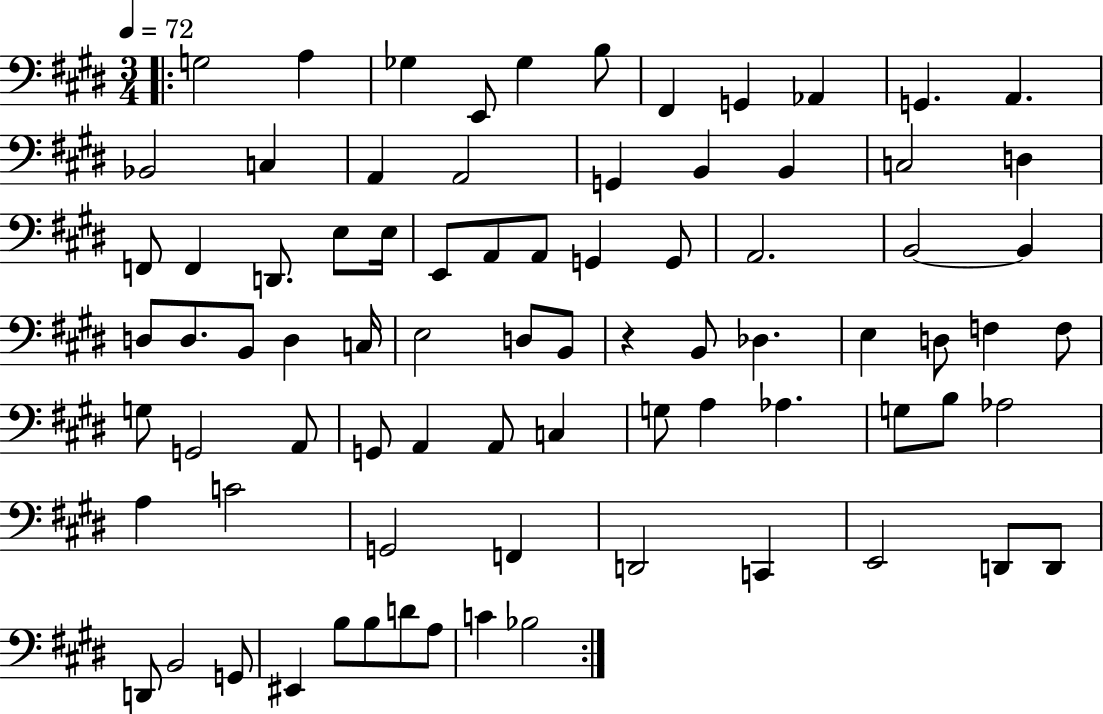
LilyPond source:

{
  \clef bass
  \numericTimeSignature
  \time 3/4
  \key e \major
  \tempo 4 = 72
  \repeat volta 2 { \bar ".|:" g2 a4 | ges4 e,8 ges4 b8 | fis,4 g,4 aes,4 | g,4. a,4. | \break bes,2 c4 | a,4 a,2 | g,4 b,4 b,4 | c2 d4 | \break f,8 f,4 d,8. e8 e16 | e,8 a,8 a,8 g,4 g,8 | a,2. | b,2~ b,4 | \break d8 d8. b,8 d4 c16 | e2 d8 b,8 | r4 b,8 des4. | e4 d8 f4 f8 | \break g8 g,2 a,8 | g,8 a,4 a,8 c4 | g8 a4 aes4. | g8 b8 aes2 | \break a4 c'2 | g,2 f,4 | d,2 c,4 | e,2 d,8 d,8 | \break d,8 b,2 g,8 | eis,4 b8 b8 d'8 a8 | c'4 bes2 | }
}